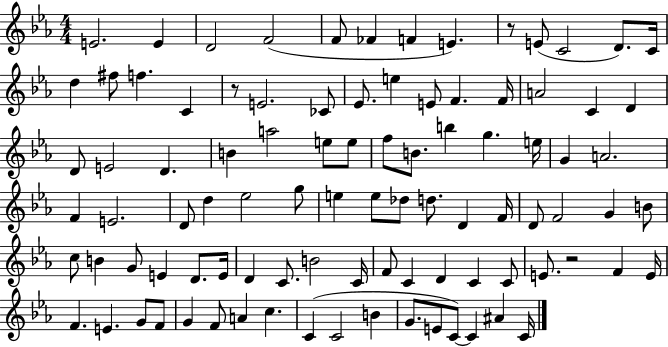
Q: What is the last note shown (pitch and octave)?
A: C4